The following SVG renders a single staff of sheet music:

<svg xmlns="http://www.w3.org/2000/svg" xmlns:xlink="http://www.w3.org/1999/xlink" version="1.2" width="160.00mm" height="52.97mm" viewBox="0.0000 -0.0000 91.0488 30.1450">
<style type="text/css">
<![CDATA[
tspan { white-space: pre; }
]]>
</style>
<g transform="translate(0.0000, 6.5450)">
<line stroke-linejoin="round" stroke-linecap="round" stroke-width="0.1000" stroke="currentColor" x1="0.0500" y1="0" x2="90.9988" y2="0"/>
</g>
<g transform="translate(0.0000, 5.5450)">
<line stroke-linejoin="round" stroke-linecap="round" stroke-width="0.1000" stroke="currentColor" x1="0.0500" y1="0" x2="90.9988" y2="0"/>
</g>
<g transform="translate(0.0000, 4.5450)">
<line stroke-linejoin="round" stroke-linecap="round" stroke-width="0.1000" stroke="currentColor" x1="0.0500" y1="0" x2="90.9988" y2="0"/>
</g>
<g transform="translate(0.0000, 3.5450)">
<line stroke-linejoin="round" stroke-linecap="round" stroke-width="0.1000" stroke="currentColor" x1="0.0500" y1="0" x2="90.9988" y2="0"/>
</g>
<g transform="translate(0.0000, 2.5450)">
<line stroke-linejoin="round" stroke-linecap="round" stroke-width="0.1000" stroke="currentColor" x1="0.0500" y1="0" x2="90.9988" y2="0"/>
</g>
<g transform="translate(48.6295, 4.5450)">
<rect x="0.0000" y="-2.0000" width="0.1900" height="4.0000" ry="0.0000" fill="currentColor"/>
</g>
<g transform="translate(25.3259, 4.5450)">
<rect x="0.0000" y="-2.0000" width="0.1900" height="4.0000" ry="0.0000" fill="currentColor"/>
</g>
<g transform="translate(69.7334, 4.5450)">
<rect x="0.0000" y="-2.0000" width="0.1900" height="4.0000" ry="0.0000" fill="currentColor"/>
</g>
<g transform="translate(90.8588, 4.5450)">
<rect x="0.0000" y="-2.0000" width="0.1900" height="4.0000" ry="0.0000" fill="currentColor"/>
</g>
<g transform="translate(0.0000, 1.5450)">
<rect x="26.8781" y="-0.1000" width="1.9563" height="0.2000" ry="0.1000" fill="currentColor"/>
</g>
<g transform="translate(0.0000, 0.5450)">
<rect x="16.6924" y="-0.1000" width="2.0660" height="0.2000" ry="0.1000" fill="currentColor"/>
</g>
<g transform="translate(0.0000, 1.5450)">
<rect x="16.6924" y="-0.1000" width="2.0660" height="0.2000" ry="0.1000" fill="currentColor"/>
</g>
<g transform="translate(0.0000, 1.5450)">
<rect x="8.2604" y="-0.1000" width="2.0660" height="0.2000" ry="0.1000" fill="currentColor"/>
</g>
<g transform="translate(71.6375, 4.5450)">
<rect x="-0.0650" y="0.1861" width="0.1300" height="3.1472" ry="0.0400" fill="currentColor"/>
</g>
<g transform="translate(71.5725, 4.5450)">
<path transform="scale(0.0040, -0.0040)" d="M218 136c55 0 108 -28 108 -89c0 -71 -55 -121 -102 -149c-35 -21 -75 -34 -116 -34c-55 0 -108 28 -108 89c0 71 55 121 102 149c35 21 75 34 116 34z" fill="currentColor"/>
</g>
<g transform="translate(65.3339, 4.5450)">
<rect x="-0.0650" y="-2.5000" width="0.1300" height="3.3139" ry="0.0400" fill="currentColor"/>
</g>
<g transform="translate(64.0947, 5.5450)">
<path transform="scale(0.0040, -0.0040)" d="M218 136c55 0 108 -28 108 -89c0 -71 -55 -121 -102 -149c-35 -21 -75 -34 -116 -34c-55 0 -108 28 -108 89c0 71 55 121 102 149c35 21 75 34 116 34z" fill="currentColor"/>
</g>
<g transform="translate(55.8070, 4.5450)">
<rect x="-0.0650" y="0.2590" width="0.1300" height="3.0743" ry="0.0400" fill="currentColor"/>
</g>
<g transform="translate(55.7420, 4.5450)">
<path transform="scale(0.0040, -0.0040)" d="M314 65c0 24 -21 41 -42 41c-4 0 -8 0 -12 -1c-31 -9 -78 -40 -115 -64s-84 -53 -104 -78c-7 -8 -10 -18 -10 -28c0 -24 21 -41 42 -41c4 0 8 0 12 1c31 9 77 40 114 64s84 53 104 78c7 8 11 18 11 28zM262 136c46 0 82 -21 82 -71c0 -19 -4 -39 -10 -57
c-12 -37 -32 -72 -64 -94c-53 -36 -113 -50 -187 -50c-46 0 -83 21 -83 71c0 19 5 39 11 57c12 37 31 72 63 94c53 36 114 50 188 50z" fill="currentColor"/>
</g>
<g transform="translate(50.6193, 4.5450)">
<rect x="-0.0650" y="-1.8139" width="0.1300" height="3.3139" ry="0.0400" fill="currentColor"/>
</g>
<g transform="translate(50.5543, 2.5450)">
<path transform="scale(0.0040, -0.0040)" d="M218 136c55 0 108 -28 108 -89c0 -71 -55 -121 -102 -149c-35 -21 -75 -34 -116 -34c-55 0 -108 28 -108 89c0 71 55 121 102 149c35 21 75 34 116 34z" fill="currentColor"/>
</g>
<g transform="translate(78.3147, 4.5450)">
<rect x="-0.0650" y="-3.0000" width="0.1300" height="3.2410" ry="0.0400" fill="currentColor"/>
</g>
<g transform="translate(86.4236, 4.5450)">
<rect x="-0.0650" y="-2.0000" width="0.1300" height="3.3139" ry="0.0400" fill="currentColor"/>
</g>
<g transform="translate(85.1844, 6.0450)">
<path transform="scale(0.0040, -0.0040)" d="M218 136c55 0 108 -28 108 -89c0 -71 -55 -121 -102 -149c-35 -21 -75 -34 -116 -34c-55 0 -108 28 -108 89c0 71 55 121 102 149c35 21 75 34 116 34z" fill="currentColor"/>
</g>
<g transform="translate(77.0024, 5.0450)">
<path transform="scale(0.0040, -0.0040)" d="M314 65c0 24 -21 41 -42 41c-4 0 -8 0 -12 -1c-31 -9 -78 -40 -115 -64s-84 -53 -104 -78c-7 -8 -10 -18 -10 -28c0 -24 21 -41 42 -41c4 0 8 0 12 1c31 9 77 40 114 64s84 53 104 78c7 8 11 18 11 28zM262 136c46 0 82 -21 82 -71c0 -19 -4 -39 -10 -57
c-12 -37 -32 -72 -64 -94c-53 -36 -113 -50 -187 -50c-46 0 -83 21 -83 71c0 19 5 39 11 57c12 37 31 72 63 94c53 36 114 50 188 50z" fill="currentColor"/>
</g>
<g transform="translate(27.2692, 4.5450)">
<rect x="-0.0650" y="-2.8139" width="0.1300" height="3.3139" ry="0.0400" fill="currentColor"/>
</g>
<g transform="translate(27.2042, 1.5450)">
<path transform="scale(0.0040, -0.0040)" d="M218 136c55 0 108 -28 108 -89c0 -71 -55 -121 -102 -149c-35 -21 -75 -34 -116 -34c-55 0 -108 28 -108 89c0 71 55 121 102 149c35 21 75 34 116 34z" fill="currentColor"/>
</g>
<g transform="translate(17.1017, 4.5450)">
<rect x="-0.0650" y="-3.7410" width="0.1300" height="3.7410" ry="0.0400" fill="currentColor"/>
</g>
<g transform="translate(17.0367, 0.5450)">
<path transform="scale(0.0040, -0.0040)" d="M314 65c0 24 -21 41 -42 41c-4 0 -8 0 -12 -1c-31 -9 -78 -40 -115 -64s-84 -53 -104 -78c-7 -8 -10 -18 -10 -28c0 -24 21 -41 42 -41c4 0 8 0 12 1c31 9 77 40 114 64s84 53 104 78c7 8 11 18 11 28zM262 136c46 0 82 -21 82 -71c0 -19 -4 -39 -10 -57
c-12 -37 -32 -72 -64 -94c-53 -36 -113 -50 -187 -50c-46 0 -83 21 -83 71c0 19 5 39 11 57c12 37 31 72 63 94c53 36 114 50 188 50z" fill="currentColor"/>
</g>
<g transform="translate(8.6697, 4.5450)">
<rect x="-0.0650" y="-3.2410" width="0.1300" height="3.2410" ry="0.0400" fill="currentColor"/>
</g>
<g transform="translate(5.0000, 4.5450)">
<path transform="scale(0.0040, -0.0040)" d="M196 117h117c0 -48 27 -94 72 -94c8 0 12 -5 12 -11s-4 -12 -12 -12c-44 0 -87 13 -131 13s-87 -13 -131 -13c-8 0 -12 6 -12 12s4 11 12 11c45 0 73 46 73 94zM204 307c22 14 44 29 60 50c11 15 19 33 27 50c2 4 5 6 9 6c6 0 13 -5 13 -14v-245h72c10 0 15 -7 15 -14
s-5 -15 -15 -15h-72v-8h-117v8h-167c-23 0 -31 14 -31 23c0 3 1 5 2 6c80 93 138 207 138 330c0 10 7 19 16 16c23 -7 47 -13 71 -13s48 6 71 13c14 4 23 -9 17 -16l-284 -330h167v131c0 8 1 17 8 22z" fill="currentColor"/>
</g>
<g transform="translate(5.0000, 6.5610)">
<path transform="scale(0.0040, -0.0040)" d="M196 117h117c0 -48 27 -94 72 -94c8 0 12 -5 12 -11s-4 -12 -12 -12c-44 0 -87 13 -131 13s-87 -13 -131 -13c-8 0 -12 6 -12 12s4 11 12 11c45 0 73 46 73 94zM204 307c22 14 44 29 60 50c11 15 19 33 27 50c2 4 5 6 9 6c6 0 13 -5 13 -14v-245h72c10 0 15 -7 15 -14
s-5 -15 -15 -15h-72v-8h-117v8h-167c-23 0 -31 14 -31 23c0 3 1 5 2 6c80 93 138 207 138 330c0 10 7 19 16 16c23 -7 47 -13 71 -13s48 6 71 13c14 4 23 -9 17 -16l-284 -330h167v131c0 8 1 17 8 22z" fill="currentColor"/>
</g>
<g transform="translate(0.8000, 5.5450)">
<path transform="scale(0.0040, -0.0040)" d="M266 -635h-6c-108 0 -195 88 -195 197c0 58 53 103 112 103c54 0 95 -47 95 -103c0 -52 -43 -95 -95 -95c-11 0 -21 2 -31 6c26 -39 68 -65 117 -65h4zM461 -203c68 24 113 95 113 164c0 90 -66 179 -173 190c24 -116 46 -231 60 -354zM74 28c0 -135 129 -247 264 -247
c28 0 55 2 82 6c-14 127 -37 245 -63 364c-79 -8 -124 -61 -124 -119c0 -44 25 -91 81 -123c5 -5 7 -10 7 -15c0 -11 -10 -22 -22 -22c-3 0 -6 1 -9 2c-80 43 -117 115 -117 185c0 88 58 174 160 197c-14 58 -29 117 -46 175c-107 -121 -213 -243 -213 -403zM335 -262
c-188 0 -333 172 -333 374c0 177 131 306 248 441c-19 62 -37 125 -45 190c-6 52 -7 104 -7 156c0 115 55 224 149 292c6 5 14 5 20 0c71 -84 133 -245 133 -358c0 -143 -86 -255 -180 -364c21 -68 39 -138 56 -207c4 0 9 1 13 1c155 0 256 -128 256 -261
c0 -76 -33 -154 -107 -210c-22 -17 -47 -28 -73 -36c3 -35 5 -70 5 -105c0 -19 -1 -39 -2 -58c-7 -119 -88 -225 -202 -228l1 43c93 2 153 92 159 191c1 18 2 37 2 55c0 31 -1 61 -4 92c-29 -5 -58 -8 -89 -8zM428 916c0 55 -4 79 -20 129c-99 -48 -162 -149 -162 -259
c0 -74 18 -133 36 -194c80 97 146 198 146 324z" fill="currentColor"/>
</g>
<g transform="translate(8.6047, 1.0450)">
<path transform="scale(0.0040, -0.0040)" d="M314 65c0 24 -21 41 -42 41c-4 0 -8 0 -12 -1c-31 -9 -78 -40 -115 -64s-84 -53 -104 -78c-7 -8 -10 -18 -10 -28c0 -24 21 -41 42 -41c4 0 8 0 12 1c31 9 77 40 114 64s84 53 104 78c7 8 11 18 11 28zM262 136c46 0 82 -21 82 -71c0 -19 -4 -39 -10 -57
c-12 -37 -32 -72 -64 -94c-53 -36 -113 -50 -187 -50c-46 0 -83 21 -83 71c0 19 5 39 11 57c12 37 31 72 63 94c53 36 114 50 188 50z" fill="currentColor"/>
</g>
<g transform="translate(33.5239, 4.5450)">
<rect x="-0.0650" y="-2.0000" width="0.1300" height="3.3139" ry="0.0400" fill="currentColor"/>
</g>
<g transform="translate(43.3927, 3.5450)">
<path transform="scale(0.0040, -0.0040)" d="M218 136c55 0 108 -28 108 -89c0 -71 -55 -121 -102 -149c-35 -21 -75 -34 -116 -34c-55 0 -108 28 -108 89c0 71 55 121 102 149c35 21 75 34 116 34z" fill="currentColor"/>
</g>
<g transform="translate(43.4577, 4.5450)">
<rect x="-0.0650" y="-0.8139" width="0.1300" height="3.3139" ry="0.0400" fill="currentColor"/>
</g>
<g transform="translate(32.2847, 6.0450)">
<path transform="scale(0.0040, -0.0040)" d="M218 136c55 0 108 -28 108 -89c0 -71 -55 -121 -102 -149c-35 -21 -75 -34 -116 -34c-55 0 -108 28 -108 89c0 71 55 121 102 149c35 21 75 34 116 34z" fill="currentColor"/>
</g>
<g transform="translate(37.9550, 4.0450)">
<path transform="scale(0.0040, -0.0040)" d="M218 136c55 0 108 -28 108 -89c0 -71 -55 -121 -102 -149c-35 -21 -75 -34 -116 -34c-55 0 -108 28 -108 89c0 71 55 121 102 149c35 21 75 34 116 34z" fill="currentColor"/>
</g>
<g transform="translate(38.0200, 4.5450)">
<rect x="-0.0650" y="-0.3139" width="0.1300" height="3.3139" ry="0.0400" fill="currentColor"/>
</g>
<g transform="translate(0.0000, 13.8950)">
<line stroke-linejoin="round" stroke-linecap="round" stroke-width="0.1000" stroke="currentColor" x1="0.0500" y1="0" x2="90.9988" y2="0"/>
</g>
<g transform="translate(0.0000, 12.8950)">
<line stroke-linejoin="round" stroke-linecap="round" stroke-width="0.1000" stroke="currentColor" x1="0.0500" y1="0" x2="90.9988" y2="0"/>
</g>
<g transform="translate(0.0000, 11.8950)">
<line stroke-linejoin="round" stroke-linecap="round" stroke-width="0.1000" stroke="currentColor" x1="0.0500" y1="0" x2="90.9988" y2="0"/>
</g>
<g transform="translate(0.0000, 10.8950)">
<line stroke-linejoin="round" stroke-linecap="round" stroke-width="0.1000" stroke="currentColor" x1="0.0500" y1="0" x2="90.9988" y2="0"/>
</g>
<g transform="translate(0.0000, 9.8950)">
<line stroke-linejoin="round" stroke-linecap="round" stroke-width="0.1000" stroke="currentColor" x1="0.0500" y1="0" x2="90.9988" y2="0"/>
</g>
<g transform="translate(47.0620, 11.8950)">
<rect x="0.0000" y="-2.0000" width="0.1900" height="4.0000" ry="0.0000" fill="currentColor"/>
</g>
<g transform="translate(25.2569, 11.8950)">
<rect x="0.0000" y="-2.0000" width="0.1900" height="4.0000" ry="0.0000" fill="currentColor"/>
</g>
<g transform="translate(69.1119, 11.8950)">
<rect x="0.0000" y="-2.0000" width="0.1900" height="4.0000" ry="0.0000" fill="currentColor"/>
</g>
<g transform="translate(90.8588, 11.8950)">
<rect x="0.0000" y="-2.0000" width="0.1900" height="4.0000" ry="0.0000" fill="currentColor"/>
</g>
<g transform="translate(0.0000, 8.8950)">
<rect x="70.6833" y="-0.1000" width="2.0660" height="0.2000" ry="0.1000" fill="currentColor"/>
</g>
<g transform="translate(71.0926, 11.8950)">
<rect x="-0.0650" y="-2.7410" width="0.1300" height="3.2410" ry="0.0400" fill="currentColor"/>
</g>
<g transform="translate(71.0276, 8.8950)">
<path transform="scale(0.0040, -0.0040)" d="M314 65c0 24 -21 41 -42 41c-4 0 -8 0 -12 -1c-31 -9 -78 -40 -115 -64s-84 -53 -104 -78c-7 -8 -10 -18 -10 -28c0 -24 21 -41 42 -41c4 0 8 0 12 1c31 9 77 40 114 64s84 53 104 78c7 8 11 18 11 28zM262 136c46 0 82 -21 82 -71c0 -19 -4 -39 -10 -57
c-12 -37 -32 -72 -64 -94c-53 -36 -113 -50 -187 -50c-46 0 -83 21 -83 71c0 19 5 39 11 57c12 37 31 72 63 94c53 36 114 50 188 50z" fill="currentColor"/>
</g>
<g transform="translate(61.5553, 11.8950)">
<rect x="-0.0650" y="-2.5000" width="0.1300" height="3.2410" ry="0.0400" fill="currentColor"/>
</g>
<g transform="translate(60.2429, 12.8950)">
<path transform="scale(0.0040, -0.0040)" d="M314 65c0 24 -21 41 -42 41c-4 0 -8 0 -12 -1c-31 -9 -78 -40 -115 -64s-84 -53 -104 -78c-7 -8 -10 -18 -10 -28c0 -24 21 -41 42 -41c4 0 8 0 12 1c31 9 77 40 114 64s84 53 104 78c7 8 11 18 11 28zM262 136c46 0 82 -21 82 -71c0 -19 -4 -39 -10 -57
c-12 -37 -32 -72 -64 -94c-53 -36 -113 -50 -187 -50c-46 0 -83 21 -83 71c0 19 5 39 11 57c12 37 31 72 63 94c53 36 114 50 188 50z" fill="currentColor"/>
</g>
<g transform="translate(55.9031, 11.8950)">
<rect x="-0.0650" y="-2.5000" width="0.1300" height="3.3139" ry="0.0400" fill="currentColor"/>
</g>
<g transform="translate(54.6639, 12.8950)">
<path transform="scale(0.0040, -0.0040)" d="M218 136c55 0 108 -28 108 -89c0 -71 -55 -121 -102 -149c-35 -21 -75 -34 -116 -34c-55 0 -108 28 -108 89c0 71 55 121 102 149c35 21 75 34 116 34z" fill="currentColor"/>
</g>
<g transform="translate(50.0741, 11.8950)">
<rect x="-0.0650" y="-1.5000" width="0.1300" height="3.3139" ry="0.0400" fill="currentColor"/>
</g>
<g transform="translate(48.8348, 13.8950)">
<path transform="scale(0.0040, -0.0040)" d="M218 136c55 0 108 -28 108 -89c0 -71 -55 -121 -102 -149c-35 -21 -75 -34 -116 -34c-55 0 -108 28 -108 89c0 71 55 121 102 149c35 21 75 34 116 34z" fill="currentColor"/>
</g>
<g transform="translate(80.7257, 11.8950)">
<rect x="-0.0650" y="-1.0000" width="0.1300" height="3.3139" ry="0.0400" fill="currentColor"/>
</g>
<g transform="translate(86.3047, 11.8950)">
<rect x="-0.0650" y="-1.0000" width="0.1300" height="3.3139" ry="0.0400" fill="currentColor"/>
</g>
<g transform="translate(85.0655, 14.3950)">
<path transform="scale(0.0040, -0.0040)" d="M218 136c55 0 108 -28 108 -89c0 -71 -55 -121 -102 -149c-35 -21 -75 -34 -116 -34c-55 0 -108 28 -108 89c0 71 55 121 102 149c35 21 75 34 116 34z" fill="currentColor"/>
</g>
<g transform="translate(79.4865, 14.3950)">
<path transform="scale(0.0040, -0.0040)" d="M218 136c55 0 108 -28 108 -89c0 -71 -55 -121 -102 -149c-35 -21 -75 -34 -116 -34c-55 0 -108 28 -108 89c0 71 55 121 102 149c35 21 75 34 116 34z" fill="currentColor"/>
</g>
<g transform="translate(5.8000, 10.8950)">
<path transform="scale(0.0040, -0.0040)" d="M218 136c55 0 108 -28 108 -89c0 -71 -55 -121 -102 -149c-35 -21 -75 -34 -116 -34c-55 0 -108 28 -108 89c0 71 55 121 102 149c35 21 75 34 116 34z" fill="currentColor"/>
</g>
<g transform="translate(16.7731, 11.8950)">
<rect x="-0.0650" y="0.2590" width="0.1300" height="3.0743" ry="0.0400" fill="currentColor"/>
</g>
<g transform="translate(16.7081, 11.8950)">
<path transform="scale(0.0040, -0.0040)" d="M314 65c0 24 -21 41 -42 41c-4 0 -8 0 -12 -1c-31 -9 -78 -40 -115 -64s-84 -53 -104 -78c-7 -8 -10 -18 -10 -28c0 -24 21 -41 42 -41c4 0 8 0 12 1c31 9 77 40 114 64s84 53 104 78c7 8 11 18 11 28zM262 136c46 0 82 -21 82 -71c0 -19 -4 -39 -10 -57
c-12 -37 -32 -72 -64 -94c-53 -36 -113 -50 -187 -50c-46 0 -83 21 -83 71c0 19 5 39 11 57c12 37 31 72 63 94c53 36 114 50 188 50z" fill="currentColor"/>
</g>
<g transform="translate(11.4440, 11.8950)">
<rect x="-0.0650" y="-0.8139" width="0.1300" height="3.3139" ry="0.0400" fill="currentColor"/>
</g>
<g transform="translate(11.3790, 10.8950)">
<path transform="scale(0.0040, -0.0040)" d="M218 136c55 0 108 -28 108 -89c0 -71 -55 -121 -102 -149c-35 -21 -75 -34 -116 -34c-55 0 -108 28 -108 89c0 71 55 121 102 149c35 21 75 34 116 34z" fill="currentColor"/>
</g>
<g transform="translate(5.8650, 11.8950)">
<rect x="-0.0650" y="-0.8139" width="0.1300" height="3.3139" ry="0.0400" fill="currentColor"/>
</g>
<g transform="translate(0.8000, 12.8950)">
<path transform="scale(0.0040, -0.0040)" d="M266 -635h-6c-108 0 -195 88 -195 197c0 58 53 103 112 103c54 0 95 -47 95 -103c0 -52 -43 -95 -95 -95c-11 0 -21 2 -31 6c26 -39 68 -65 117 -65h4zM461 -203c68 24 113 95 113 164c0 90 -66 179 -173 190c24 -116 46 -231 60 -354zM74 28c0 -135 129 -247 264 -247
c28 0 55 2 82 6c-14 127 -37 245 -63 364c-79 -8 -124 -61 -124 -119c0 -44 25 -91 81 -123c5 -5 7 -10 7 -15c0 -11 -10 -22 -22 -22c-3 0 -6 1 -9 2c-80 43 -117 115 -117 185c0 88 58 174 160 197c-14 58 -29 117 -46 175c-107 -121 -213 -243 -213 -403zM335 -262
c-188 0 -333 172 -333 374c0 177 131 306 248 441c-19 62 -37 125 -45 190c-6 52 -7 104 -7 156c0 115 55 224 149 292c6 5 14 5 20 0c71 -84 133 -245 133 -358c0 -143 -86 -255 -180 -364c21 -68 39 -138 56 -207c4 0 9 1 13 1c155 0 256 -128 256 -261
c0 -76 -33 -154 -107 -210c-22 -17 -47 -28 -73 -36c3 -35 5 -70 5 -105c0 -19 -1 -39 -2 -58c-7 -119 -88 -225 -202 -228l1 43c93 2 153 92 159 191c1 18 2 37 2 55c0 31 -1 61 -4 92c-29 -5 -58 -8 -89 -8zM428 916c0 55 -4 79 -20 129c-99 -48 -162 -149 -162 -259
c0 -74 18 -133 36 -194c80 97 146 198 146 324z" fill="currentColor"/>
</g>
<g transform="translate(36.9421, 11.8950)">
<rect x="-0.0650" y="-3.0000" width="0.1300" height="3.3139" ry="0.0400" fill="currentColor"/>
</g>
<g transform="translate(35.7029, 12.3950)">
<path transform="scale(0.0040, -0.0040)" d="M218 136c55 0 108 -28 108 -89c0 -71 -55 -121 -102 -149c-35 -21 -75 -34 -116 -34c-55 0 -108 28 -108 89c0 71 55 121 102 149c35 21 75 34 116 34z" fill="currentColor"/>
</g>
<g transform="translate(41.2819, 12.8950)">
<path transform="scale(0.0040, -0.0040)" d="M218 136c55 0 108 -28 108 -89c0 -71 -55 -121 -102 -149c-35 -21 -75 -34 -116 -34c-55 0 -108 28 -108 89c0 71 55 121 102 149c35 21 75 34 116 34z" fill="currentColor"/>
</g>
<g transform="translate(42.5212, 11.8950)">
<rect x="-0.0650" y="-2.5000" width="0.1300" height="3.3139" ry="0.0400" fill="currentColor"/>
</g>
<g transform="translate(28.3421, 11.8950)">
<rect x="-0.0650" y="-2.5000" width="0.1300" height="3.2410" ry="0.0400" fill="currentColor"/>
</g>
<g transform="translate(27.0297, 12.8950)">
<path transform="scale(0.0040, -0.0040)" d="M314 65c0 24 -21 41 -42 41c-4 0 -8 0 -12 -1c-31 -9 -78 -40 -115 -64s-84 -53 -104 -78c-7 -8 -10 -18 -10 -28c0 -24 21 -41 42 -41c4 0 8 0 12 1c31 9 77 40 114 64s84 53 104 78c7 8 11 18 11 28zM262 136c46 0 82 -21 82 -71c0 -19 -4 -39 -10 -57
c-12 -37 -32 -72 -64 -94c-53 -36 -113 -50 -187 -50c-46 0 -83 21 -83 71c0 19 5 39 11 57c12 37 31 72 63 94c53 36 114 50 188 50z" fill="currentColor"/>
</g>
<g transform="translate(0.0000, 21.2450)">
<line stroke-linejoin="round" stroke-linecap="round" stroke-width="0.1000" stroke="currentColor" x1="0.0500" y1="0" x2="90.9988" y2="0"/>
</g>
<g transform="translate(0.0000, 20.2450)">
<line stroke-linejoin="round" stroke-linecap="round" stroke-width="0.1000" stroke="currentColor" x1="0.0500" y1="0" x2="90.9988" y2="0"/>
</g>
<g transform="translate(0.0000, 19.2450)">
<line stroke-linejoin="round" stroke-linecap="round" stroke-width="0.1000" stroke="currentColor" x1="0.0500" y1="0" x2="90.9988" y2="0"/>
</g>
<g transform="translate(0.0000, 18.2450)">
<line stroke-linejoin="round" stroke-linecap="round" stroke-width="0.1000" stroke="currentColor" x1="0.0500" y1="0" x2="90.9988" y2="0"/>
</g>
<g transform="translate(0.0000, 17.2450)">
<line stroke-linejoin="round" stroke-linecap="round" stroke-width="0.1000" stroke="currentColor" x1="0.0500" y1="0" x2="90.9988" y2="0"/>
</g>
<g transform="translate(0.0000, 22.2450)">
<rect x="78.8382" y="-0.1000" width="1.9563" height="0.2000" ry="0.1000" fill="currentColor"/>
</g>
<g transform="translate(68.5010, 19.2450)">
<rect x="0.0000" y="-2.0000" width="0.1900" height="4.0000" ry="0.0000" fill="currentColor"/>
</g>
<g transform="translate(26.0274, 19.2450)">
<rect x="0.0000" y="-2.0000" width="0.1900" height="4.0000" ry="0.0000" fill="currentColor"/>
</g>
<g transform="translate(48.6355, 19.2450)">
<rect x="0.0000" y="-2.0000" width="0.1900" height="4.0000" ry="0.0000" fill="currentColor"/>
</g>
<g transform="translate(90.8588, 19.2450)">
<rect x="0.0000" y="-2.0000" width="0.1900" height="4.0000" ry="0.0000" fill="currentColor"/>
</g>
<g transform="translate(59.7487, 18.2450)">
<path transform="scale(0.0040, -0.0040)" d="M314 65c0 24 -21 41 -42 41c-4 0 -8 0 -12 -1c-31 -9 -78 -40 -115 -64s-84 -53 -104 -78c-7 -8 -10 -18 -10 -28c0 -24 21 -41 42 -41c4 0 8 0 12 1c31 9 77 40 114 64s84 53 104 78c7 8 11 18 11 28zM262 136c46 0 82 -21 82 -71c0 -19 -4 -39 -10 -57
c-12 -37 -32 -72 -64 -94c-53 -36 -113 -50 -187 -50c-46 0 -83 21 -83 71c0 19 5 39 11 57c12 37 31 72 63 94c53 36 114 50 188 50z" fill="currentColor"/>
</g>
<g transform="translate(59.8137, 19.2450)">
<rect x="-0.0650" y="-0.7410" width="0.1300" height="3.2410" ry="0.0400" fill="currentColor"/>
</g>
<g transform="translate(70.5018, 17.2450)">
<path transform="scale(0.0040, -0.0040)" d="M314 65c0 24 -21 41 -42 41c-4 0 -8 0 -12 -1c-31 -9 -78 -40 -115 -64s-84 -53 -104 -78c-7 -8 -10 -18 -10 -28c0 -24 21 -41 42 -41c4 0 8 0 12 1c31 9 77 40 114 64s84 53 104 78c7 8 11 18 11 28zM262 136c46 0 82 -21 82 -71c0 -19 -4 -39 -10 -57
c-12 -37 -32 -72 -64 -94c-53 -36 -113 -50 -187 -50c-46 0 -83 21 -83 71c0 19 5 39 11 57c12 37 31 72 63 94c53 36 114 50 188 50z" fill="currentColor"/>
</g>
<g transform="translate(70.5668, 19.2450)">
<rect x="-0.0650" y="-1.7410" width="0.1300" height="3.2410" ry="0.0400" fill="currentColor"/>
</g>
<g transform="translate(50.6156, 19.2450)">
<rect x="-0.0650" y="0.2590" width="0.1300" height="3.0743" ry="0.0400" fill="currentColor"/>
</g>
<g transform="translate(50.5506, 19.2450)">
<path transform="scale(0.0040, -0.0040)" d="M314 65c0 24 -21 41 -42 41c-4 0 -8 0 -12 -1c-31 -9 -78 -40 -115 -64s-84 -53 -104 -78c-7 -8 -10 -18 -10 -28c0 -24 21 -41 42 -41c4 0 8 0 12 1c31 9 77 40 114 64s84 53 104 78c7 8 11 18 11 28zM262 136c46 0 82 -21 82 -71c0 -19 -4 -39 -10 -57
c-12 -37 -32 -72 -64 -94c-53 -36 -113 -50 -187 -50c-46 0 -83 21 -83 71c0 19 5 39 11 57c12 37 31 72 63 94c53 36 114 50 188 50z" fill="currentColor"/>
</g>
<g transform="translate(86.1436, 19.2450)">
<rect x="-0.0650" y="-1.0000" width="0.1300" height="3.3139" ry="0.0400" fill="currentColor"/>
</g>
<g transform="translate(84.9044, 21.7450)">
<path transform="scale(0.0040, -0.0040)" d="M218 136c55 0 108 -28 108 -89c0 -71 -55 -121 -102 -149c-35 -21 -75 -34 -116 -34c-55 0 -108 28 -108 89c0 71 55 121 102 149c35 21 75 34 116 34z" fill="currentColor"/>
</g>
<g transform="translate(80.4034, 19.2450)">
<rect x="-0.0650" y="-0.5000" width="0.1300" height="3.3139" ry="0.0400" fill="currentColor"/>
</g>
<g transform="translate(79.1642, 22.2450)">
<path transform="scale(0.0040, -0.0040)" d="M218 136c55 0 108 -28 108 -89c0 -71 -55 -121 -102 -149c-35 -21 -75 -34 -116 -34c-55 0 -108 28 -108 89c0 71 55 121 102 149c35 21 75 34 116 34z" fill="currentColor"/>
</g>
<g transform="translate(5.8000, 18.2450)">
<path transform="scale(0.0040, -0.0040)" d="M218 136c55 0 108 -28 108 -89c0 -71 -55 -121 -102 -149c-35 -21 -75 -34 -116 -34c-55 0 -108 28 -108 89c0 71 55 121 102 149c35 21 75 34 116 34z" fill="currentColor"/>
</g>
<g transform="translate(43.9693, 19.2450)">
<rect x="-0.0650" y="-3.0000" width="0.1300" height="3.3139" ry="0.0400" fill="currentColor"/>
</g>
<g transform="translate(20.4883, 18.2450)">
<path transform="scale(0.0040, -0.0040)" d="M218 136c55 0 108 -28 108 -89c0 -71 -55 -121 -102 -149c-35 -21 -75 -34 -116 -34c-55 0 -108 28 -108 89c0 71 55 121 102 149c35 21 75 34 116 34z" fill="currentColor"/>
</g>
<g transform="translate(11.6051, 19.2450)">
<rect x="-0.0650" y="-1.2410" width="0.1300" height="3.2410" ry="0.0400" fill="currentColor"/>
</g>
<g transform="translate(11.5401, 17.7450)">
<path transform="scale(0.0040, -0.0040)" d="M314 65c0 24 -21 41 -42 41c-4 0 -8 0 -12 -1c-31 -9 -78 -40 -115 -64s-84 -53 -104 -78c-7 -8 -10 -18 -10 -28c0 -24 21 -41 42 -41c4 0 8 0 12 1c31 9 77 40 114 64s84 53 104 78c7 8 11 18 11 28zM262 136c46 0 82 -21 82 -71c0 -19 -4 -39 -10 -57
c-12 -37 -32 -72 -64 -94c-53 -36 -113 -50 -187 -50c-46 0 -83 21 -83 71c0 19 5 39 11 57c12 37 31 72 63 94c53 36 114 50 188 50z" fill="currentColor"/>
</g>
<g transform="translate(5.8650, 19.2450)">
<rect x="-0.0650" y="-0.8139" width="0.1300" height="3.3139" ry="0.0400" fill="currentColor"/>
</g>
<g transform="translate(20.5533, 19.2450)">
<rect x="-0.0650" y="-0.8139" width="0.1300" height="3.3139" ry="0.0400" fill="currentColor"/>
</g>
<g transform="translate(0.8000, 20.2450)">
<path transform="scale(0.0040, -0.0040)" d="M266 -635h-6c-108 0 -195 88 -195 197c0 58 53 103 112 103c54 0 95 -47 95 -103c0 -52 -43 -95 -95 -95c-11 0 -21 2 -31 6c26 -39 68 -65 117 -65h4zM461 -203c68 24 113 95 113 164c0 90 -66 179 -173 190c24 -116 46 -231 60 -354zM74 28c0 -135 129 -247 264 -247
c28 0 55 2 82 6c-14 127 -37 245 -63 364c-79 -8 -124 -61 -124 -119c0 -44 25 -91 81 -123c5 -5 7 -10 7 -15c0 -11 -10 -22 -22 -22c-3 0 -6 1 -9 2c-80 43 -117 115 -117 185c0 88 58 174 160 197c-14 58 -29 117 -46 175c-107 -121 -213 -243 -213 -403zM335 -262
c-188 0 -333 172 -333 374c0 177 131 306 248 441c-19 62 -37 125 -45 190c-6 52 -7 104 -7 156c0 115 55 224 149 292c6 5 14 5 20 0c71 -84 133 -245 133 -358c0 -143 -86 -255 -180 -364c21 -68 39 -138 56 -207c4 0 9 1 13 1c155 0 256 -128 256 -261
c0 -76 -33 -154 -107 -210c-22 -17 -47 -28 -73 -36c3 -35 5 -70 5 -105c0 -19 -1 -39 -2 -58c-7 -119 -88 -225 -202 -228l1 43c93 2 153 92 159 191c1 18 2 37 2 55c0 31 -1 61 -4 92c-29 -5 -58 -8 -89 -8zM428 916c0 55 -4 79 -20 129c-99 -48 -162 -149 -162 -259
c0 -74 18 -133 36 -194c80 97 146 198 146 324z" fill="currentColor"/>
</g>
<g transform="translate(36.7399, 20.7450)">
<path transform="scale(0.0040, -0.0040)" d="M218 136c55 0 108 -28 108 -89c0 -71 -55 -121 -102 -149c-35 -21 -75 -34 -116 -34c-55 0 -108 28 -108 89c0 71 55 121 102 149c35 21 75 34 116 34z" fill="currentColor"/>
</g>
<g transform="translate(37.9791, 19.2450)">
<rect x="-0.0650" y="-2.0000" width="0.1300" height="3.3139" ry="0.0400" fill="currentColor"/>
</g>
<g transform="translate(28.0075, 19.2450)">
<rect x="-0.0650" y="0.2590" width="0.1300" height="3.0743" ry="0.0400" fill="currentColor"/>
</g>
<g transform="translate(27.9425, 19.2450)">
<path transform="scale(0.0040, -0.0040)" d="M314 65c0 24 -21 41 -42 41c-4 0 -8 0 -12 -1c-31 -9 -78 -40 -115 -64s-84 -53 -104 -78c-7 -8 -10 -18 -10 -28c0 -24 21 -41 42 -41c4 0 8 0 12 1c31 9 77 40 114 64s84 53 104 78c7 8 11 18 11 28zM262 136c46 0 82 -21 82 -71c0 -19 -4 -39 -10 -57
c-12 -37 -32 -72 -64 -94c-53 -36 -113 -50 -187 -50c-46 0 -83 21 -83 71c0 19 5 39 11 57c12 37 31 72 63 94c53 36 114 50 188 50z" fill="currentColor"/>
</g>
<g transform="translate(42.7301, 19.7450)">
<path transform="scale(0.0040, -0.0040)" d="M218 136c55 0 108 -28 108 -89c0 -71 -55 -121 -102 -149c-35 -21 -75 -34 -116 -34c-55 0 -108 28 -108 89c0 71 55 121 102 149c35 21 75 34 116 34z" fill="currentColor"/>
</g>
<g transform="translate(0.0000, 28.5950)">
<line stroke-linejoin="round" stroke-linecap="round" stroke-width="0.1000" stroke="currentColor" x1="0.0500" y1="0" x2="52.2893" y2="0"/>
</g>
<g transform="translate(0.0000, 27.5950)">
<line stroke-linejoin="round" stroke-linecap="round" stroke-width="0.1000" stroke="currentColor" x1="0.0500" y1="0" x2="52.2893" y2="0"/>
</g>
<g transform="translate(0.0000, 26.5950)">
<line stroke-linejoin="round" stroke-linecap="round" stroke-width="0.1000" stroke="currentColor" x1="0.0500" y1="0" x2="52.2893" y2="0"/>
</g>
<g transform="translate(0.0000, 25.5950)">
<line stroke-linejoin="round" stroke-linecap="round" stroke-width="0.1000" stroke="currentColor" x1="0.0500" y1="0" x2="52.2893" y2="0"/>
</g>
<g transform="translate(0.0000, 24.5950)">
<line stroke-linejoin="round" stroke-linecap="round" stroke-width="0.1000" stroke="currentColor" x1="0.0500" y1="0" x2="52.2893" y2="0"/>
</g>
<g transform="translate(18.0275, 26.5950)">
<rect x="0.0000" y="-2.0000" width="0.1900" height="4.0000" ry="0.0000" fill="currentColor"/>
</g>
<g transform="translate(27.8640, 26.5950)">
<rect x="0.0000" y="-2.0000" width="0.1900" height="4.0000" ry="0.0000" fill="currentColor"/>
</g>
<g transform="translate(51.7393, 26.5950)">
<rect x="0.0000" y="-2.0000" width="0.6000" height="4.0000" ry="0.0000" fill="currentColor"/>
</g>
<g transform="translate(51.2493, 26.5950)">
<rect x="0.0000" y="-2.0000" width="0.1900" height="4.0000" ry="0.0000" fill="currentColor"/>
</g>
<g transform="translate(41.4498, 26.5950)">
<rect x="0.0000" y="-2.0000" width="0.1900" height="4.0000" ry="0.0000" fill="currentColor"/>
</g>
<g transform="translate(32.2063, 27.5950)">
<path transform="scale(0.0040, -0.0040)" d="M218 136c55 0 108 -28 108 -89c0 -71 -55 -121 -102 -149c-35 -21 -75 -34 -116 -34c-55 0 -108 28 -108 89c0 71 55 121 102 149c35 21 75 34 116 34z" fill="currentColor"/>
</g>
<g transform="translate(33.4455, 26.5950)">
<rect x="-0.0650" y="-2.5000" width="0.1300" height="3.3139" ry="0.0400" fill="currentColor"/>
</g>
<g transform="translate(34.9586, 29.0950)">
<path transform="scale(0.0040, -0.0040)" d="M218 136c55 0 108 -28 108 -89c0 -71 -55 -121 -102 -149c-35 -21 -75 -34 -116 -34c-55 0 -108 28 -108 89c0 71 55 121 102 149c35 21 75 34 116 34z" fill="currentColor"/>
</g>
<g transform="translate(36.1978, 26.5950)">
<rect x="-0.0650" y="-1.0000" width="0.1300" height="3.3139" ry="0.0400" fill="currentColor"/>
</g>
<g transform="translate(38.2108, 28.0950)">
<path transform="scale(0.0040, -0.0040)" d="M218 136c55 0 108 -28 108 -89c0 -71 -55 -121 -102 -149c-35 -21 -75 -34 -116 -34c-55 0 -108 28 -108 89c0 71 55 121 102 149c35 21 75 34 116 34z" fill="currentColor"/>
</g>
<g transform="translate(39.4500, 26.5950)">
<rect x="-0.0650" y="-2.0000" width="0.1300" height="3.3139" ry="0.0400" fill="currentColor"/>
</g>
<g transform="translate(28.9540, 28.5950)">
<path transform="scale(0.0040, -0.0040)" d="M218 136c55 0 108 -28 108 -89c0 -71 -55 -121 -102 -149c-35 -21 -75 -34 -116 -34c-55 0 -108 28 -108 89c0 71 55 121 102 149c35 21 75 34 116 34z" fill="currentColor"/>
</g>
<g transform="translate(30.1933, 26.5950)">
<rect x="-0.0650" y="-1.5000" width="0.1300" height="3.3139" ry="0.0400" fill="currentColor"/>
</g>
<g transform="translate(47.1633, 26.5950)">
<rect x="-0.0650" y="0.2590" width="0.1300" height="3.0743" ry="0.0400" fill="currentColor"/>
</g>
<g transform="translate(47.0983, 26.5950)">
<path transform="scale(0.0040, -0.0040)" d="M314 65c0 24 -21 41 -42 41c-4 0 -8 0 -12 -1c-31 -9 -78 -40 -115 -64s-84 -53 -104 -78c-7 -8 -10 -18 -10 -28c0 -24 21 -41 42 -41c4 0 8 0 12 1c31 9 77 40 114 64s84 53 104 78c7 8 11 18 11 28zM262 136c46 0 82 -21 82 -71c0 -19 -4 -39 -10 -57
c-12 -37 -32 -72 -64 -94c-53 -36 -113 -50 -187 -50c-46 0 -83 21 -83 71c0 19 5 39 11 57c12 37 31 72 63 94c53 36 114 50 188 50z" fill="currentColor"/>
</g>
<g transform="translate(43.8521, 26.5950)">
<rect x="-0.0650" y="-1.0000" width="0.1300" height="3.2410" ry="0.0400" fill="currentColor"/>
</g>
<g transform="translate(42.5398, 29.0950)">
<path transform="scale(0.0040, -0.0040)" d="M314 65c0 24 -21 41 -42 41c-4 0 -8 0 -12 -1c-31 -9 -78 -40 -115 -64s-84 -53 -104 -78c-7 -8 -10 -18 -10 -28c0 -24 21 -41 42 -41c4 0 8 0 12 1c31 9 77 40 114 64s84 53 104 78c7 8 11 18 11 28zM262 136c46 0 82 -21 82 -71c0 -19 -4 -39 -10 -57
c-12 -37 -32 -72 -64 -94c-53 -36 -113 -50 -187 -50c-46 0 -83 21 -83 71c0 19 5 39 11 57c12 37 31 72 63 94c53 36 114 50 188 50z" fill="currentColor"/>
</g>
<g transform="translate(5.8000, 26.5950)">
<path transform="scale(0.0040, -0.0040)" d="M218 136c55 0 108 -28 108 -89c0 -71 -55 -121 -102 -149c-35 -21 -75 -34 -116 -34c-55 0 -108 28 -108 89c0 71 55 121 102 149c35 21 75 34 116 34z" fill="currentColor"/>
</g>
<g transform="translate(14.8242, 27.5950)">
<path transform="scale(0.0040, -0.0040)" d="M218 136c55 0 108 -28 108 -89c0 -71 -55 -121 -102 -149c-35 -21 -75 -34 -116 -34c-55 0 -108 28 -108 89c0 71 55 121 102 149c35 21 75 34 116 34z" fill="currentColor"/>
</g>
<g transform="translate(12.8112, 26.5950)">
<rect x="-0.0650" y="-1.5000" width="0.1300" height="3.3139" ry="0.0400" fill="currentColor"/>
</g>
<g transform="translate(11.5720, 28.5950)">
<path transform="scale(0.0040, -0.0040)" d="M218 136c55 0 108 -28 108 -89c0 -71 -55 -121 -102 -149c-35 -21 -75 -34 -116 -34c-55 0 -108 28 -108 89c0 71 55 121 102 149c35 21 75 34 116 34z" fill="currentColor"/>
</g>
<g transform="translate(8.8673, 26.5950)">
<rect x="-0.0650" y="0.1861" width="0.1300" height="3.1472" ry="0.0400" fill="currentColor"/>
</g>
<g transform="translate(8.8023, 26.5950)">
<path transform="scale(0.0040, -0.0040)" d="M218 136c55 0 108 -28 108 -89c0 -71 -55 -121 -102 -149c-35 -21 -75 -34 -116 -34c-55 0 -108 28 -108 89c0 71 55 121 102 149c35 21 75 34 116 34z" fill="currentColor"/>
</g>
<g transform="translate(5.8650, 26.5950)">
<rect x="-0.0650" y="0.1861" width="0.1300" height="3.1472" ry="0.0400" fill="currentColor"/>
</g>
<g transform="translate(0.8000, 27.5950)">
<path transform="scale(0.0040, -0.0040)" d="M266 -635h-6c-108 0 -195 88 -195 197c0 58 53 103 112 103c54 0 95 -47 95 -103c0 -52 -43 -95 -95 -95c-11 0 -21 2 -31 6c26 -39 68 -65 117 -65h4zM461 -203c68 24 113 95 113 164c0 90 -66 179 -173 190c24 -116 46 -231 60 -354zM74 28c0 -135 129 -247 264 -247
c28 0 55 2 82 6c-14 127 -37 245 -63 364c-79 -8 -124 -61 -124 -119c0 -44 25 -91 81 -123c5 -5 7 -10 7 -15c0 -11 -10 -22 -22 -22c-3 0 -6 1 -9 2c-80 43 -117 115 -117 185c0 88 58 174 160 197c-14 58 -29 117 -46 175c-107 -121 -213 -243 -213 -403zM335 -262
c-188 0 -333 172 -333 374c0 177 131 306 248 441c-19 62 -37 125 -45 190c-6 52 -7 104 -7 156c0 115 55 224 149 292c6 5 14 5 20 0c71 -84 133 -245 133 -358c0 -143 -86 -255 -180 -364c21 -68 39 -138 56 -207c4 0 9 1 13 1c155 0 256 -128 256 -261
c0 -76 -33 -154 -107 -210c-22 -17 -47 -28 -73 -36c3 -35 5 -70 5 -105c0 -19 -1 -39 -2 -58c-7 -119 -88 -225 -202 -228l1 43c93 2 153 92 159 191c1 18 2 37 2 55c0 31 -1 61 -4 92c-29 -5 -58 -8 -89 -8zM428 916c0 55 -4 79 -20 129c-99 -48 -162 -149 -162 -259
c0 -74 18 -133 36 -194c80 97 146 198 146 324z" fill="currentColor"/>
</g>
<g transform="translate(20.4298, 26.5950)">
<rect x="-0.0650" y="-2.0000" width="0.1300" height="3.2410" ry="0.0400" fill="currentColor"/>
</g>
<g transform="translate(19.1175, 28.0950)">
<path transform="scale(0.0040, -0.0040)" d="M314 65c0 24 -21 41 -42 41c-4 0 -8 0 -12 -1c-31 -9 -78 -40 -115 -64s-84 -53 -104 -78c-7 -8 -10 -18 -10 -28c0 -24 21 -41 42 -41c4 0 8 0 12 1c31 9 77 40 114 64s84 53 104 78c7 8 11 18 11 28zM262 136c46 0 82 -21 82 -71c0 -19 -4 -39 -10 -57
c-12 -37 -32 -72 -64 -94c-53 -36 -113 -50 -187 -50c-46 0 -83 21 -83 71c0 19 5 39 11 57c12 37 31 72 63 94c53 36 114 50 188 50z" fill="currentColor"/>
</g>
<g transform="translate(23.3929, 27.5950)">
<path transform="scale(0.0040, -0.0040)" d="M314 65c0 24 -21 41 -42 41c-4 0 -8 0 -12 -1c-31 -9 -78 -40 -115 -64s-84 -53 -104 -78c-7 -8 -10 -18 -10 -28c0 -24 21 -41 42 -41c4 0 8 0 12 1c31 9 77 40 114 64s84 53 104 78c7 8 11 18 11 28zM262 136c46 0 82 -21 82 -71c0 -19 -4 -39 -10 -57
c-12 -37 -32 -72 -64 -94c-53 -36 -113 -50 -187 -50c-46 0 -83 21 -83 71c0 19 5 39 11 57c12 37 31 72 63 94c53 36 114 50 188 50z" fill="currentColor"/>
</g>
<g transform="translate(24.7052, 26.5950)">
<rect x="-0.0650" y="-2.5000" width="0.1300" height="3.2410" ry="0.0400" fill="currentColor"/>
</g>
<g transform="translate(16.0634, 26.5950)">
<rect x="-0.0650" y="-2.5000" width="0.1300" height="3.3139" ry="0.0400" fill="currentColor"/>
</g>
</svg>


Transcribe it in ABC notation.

X:1
T:
M:4/4
L:1/8
K:C
b4 c'4 | a2 F2 c2 d2 | f2 B4 G2 | B2 A4 F2 |
d2 d2 B4 | G4 A2 G2 | E2 G2 G4 | a4 D2 D2 |
d2 e4 d2 | B4 F2 A2 | B4 d4 | f4 C2 D2 |
B2 B2 E2 G2 | F4 G4 | E2 G2 D2 F2 | D4 B4 |]